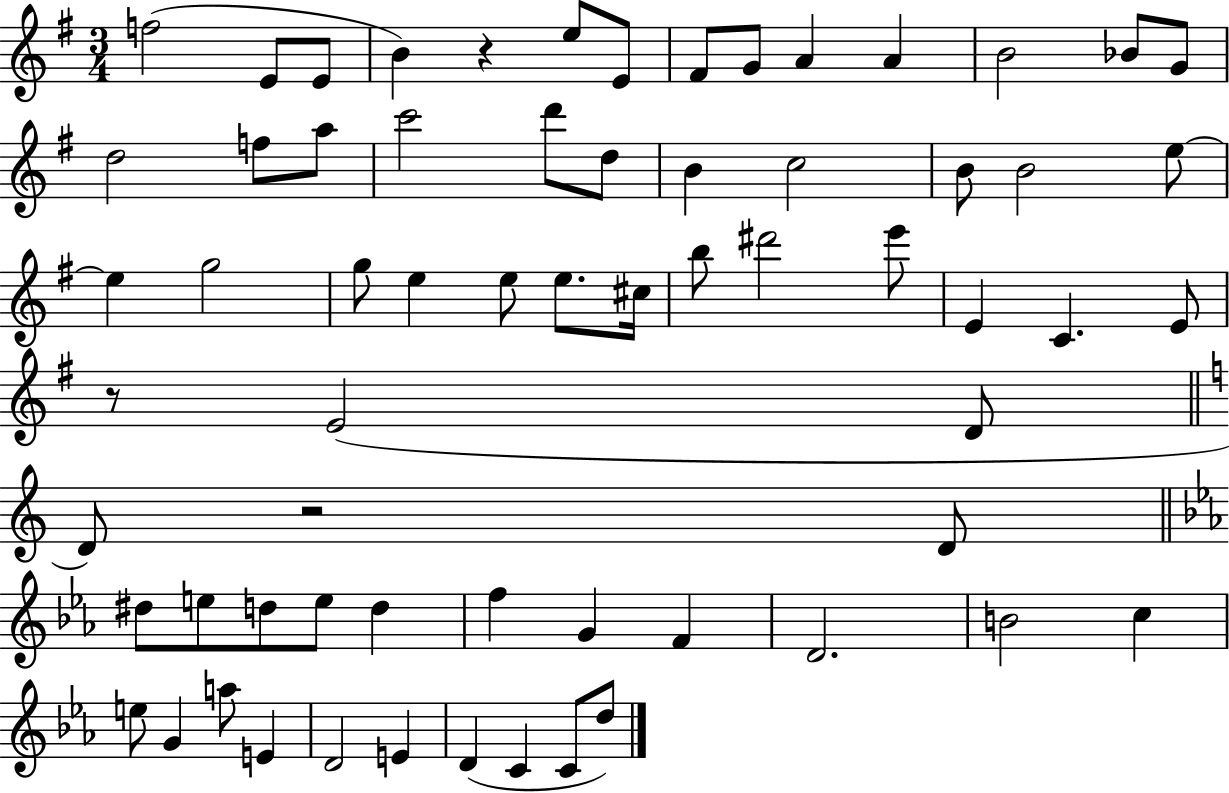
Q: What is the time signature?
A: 3/4